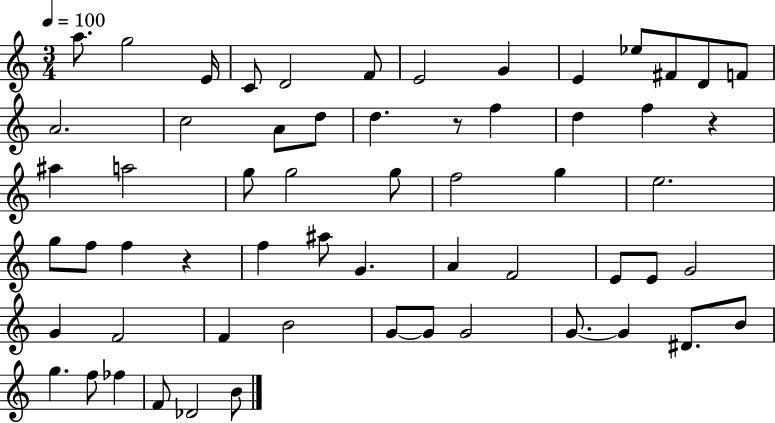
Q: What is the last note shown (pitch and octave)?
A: B4